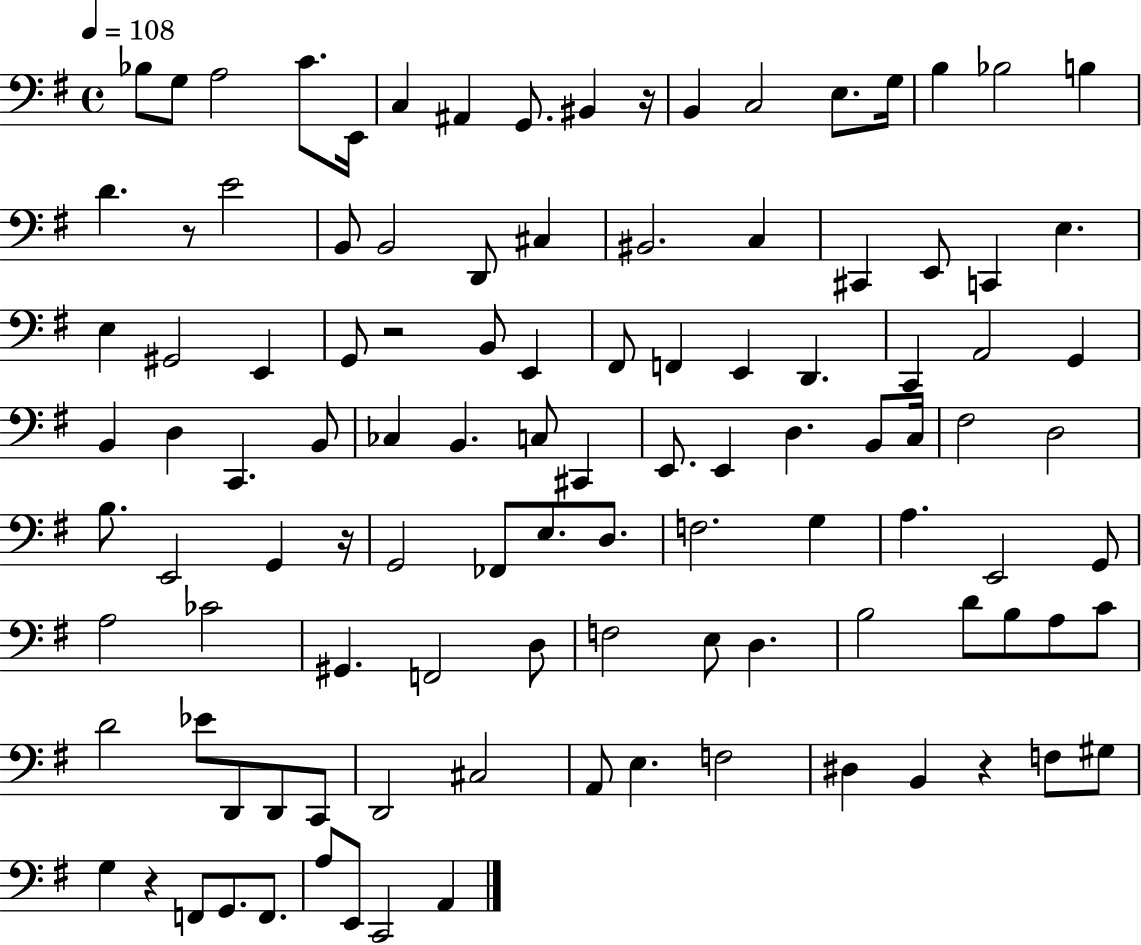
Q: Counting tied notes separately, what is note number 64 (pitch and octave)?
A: F3